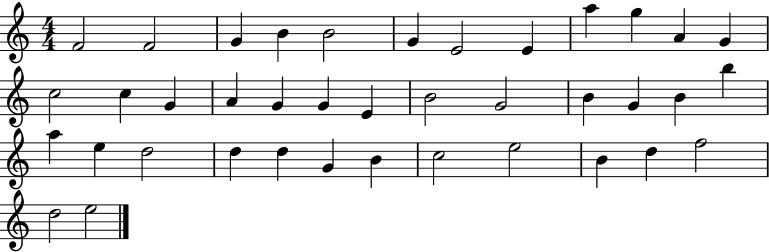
{
  \clef treble
  \numericTimeSignature
  \time 4/4
  \key c \major
  f'2 f'2 | g'4 b'4 b'2 | g'4 e'2 e'4 | a''4 g''4 a'4 g'4 | \break c''2 c''4 g'4 | a'4 g'4 g'4 e'4 | b'2 g'2 | b'4 g'4 b'4 b''4 | \break a''4 e''4 d''2 | d''4 d''4 g'4 b'4 | c''2 e''2 | b'4 d''4 f''2 | \break d''2 e''2 | \bar "|."
}